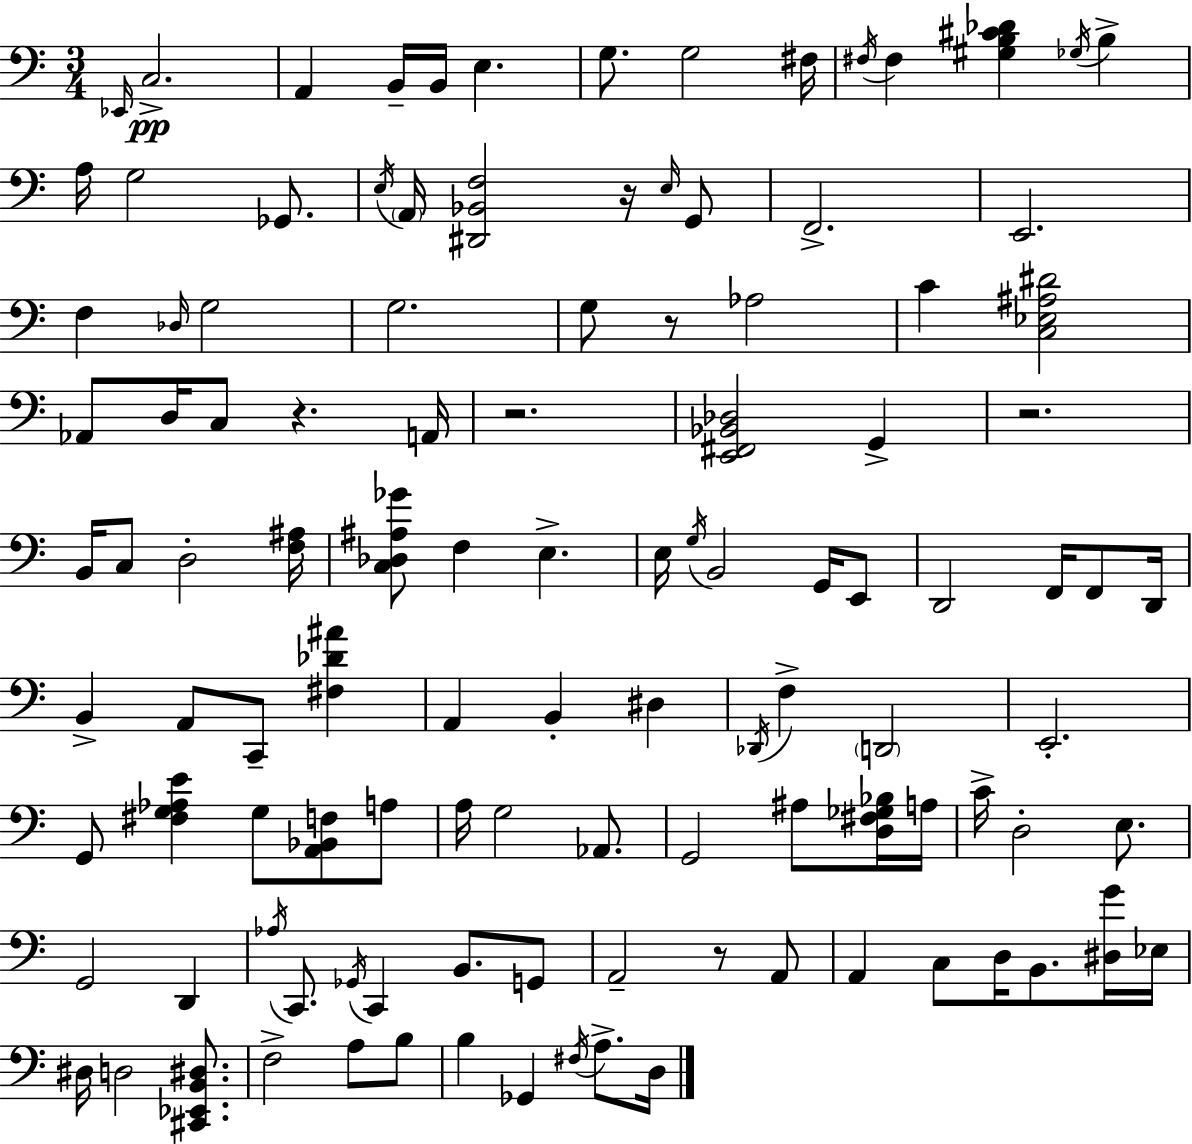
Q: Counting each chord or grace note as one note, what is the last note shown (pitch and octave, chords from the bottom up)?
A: D3